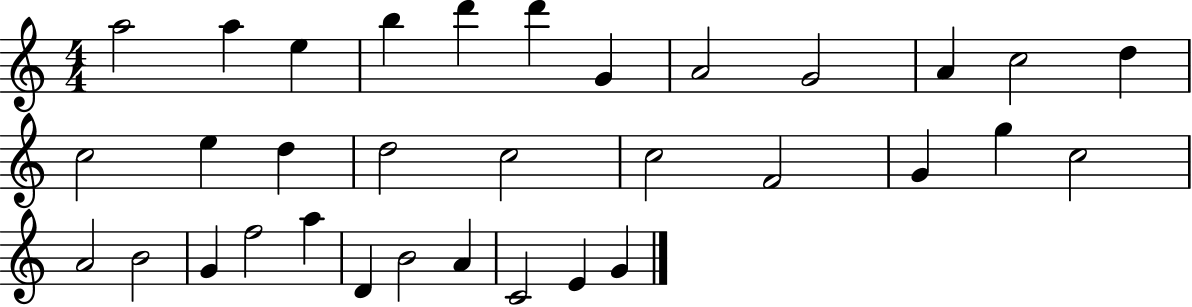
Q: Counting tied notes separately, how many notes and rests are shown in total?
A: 33